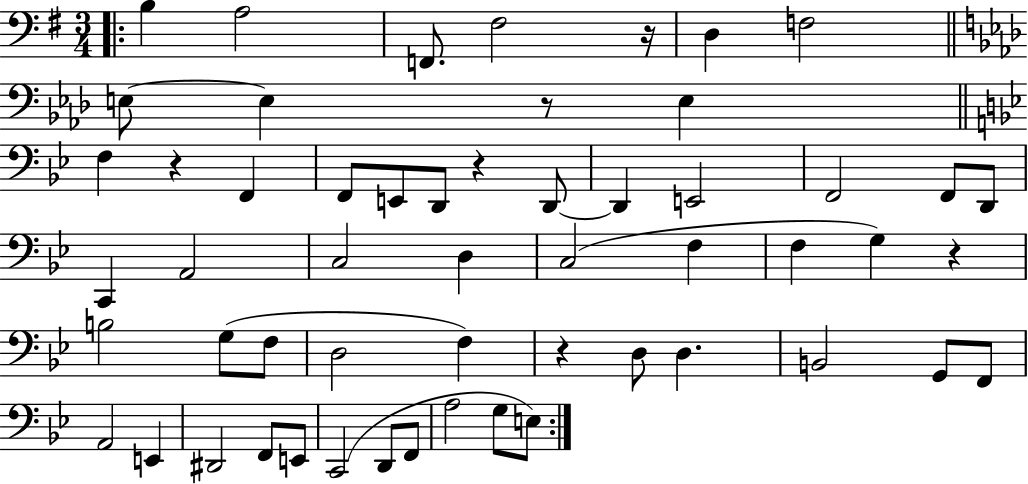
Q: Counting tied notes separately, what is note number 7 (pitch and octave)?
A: E3